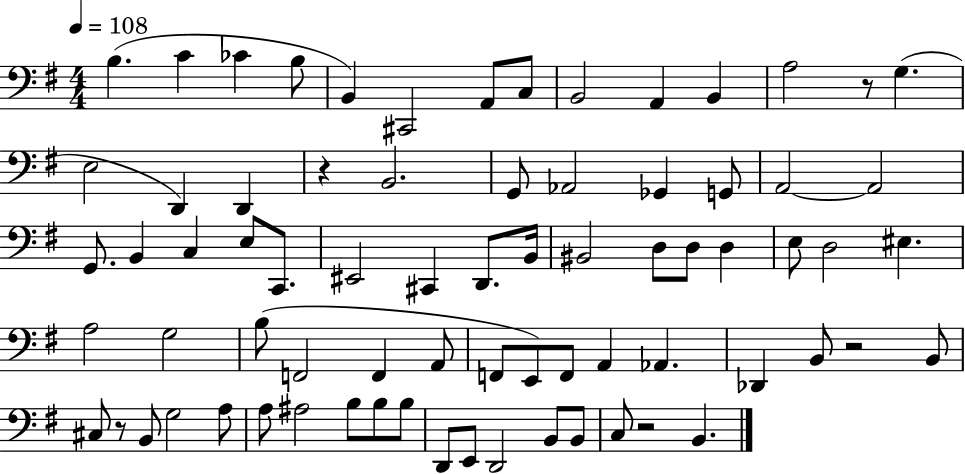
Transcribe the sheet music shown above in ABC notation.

X:1
T:
M:4/4
L:1/8
Q:1/4=108
K:G clef=bass
(B,3 C2 _C2 B, | B,,2) ^C,,4 A,, =C, | B,,4 A,,2 B,,2 | A,4 z (G,3 |
E,4 D,,2) D,,2 | z2 B,,6 | G,, _A,,4 _G,,2 =G,, | A,,4- A,,4 |
G,,3/2 B,,2 C,2 E, C,,3/2 | ^E,,4 ^C,,2 D,,3/2 B,,/2 | ^B,,4 D, D, D,2 | E, D,4 ^E,3 |
A,4 G,4 | (B, =F,,4 =F,,2 A,, | =F,, E,,) =F,, A,,2 _A,,3 | _D,,2 B,, z4 B,, |
^C, z B,, G,4 A, | A, ^A,4 B, B, B, | D,, E,, D,,4 B,, B,, | C, z4 B,,3 |]